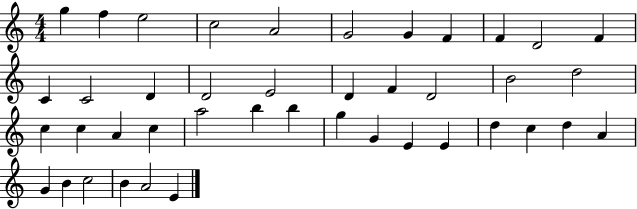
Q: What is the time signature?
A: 4/4